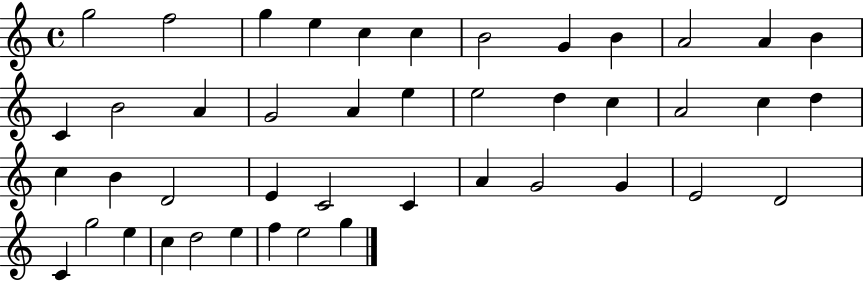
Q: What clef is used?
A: treble